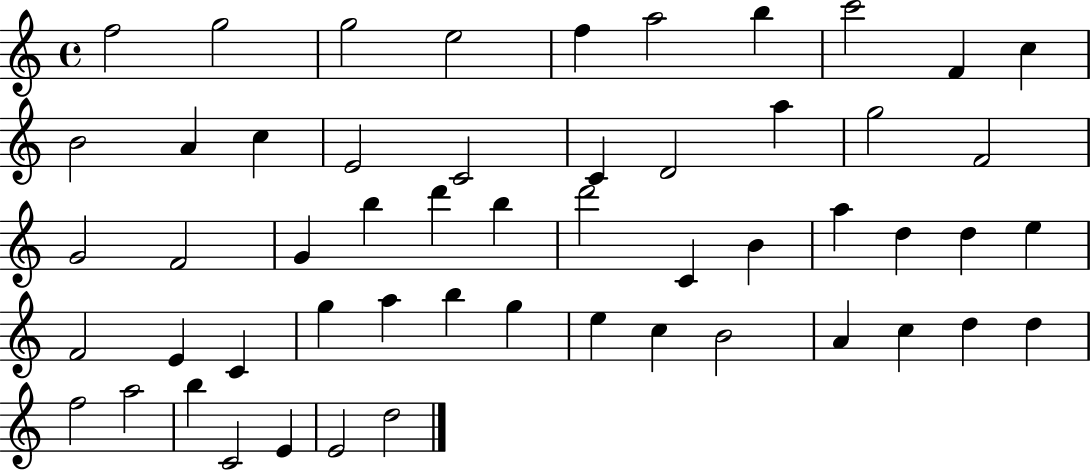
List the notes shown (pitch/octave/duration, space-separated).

F5/h G5/h G5/h E5/h F5/q A5/h B5/q C6/h F4/q C5/q B4/h A4/q C5/q E4/h C4/h C4/q D4/h A5/q G5/h F4/h G4/h F4/h G4/q B5/q D6/q B5/q D6/h C4/q B4/q A5/q D5/q D5/q E5/q F4/h E4/q C4/q G5/q A5/q B5/q G5/q E5/q C5/q B4/h A4/q C5/q D5/q D5/q F5/h A5/h B5/q C4/h E4/q E4/h D5/h